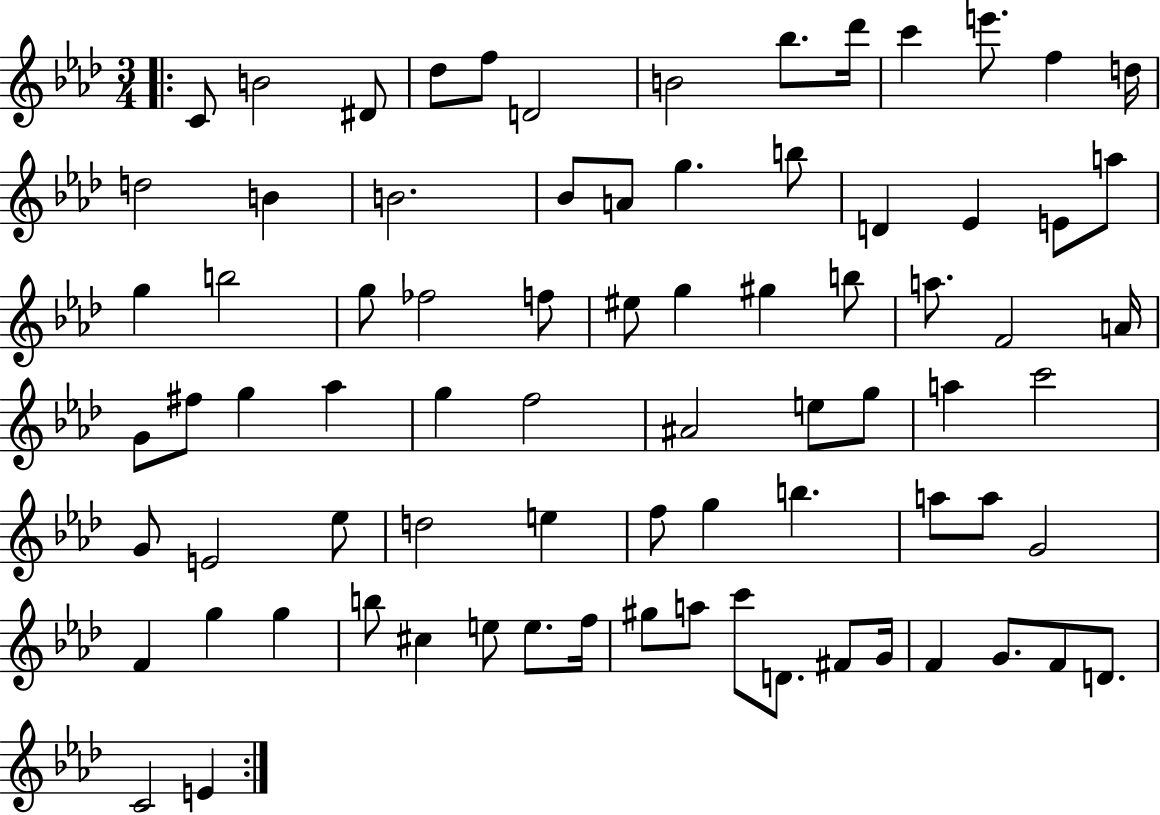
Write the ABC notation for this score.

X:1
T:
M:3/4
L:1/8
K:Ab
|: C =B4 ^D | d f =D4 | =B4 _b3/2 d'/2 | c'2 =e'3/2 f2 =d/2 |
=d4 =B2 | =B6 | B =A g3 =b | =D2 E2 =E =a |
g2 =b4 | g _f4 =f | ^e g2 ^g2 =b | =a3/2 F4 =A/2 |
G ^f g2 a2 | g2 f4 | ^A4 =e g | =a2 c'4 |
G =E4 _e | =d4 =e2 | f g2 =b3 | =a =a G4 |
F2 g2 g2 | =b ^c2 =e =e3/2 f/2 | ^g =a c' =D3/2 ^F =G/2 | F2 G3/2 F =D3/2 |
C4 =E2 :|